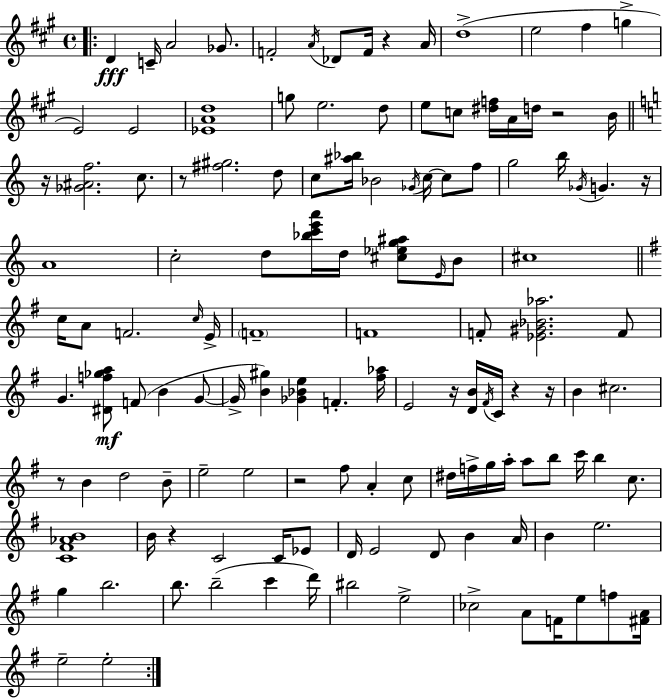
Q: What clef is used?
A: treble